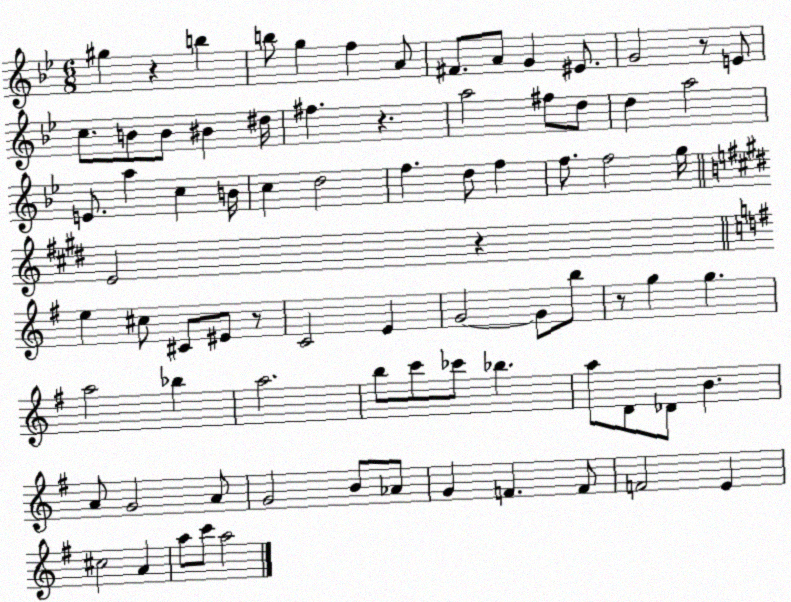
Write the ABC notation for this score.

X:1
T:
M:6/8
L:1/8
K:Bb
^g2 z2 =b2 | =b g2 f2 A | ^F3/2 A G2 ^E3/2 | G4 z =E |
c3/2 =B =B ^B2 ^d/2 | ^f3 z3 | a4 ^f d | d2 a4 |
=E3/2 a2 c2 =B/2 | c2 d4 | f3 d f2 | f3/2 f4 g/2 ||
K:E
E4 z2 ||
K:G
e2 ^c ^C ^E z | C4 E2 | G4- G b | z g2 g3 |
a4 _b2 | a6 | b c' _c' _b3 | a D _D B3 |
A G4 A | G4 B _A | G2 =F3 =F | =F4 E2 |
^c4 A2 | a c' a4 |]